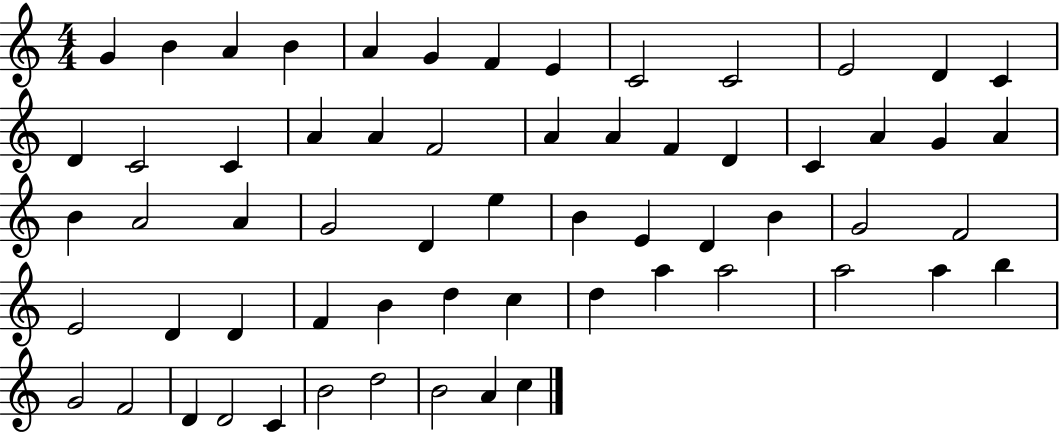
G4/q B4/q A4/q B4/q A4/q G4/q F4/q E4/q C4/h C4/h E4/h D4/q C4/q D4/q C4/h C4/q A4/q A4/q F4/h A4/q A4/q F4/q D4/q C4/q A4/q G4/q A4/q B4/q A4/h A4/q G4/h D4/q E5/q B4/q E4/q D4/q B4/q G4/h F4/h E4/h D4/q D4/q F4/q B4/q D5/q C5/q D5/q A5/q A5/h A5/h A5/q B5/q G4/h F4/h D4/q D4/h C4/q B4/h D5/h B4/h A4/q C5/q